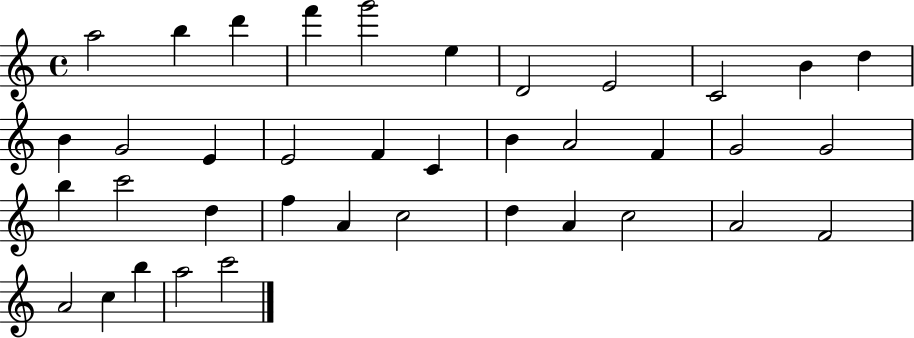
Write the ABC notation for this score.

X:1
T:
M:C
L:1/8
K:C
a4 b2 d'2 | f'2 g'4 e2 | D4 E4 | C4 B2 d2 |
B2 G4 E2 | E4 F2 C2 | B2 A4 F2 | G4 G4 |
b2 c'4 d2 | f2 A2 c4 | d2 A2 c4 | A4 F4 |
A4 c2 b2 | a4 c'4 |]